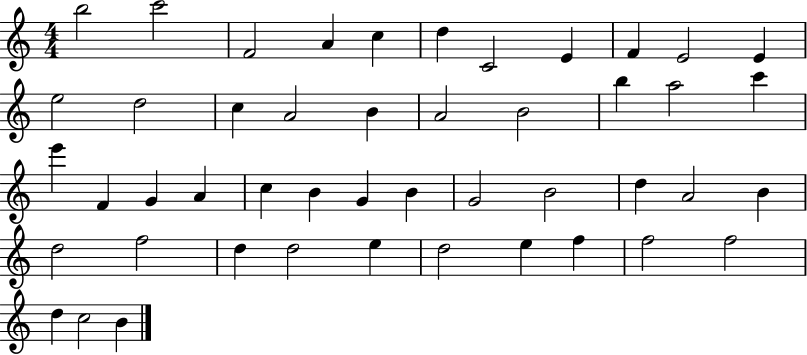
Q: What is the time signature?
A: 4/4